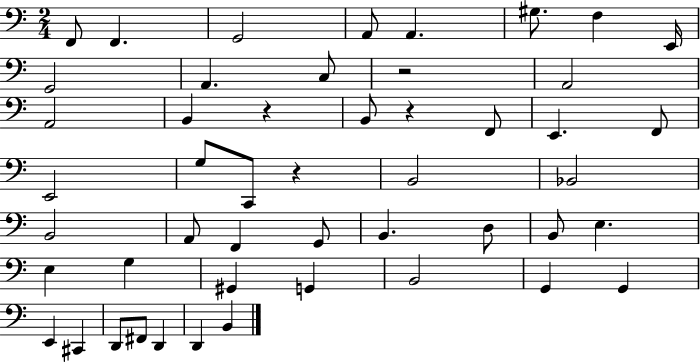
F2/e F2/q. G2/h A2/e A2/q. G#3/e. F3/q E2/s G2/h A2/q. C3/e R/h A2/h A2/h B2/q R/q B2/e R/q F2/e E2/q. F2/e E2/h G3/e C2/e R/q B2/h Bb2/h B2/h A2/e F2/q G2/e B2/q. D3/e B2/e E3/q. E3/q G3/q G#2/q G2/q B2/h G2/q G2/q E2/q C#2/q D2/e F#2/e D2/q D2/q B2/q